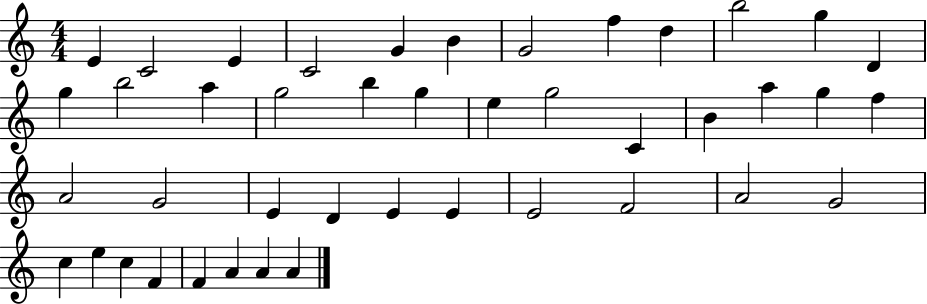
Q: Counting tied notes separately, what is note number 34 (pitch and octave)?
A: A4